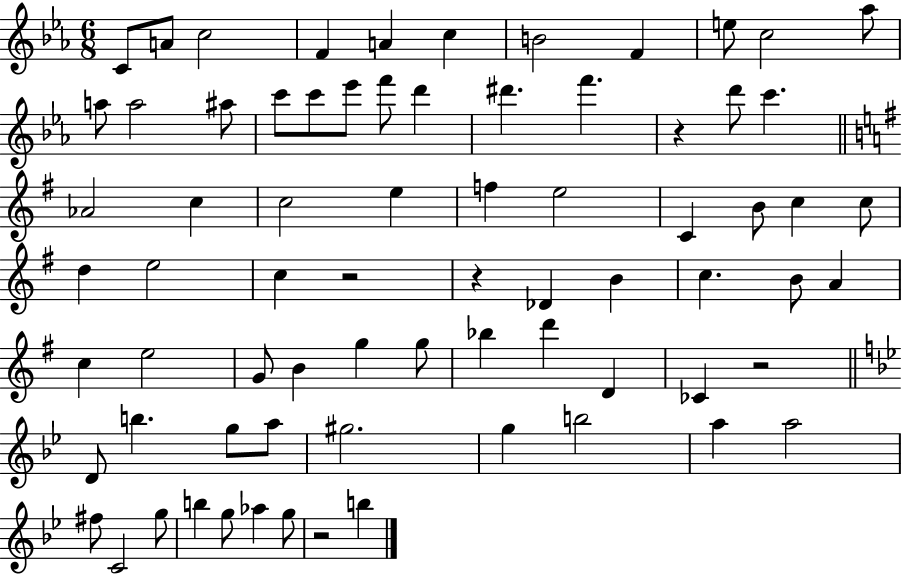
C4/e A4/e C5/h F4/q A4/q C5/q B4/h F4/q E5/e C5/h Ab5/e A5/e A5/h A#5/e C6/e C6/e Eb6/e F6/e D6/q D#6/q. F6/q. R/q D6/e C6/q. Ab4/h C5/q C5/h E5/q F5/q E5/h C4/q B4/e C5/q C5/e D5/q E5/h C5/q R/h R/q Db4/q B4/q C5/q. B4/e A4/q C5/q E5/h G4/e B4/q G5/q G5/e Bb5/q D6/q D4/q Cb4/q R/h D4/e B5/q. G5/e A5/e G#5/h. G5/q B5/h A5/q A5/h F#5/e C4/h G5/e B5/q G5/e Ab5/q G5/e R/h B5/q